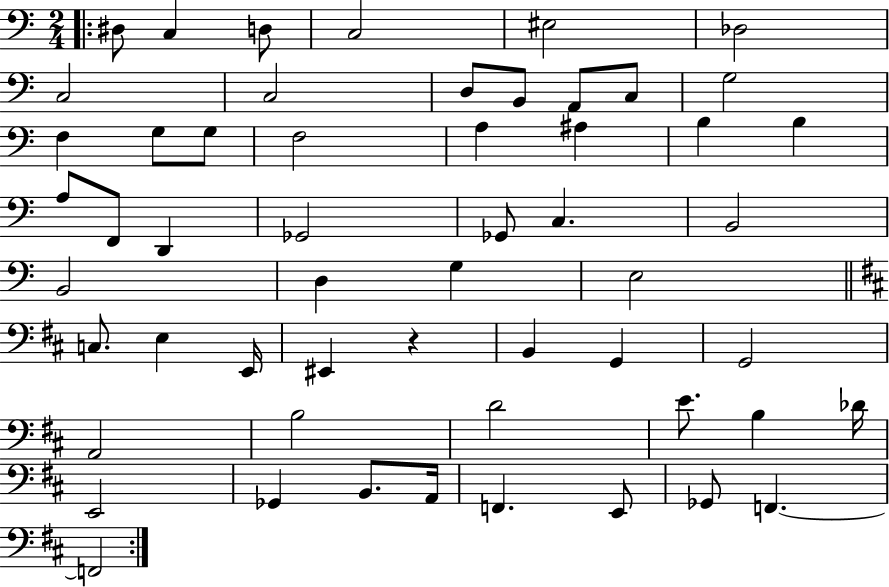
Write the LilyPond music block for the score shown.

{
  \clef bass
  \numericTimeSignature
  \time 2/4
  \key c \major
  \repeat volta 2 { \bar ".|:" dis8 c4 d8 | c2 | eis2 | des2 | \break c2 | c2 | d8 b,8 a,8 c8 | g2 | \break f4 g8 g8 | f2 | a4 ais4 | b4 b4 | \break a8 f,8 d,4 | ges,2 | ges,8 c4. | b,2 | \break b,2 | d4 g4 | e2 | \bar "||" \break \key d \major c8. e4 e,16 | eis,4 r4 | b,4 g,4 | g,2 | \break a,2 | b2 | d'2 | e'8. b4 des'16 | \break e,2 | ges,4 b,8. a,16 | f,4. e,8 | ges,8 f,4.~ | \break f,2 | }
}